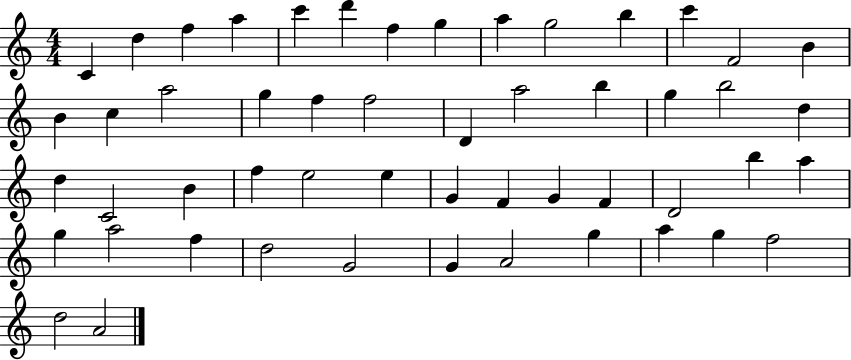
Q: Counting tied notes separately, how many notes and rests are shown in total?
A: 52